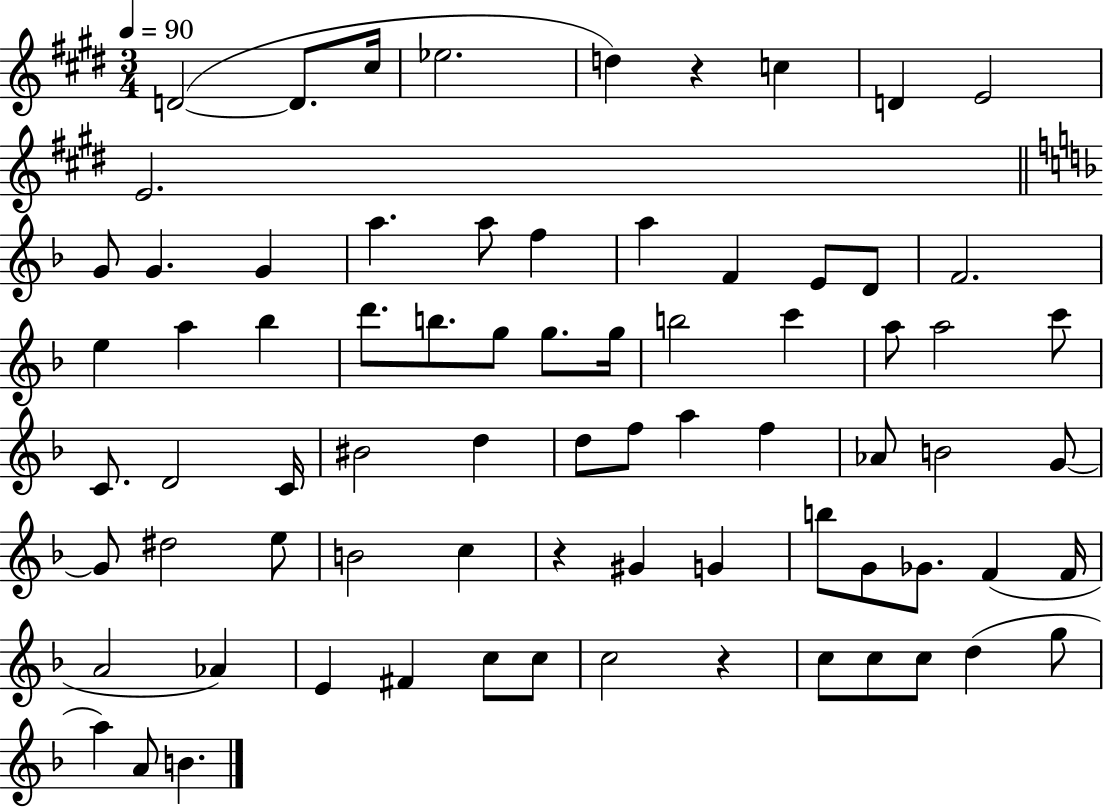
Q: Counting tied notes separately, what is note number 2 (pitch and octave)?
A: D4